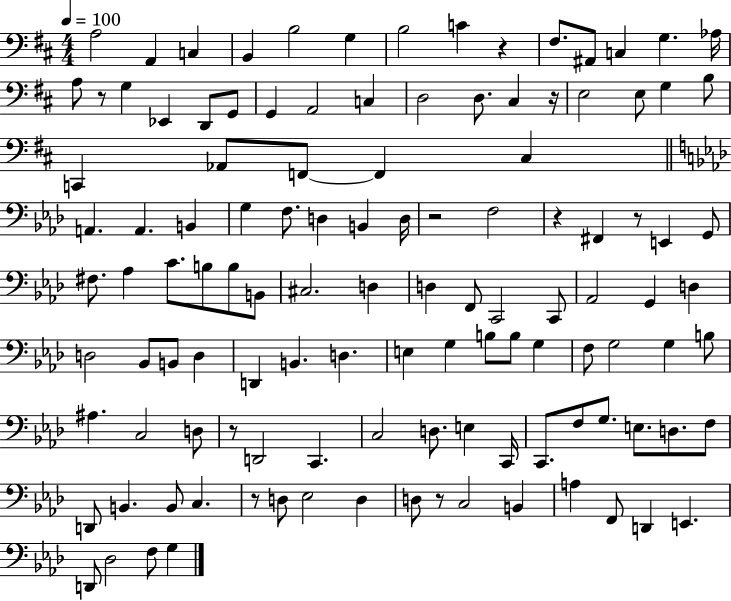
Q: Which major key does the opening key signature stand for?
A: D major